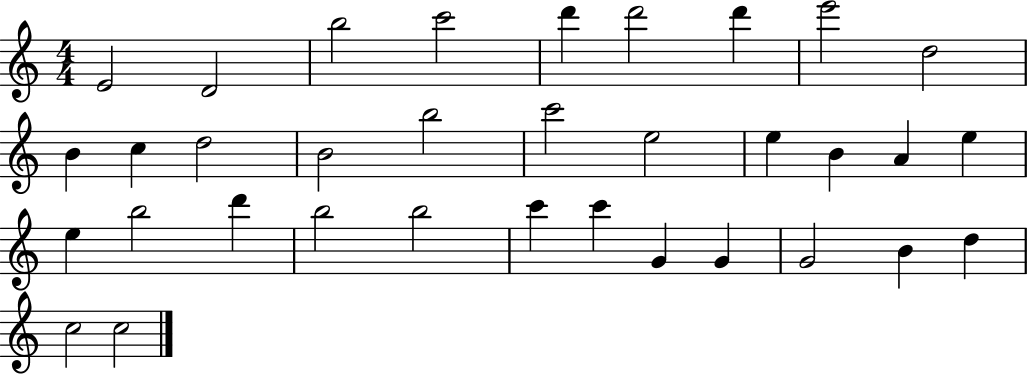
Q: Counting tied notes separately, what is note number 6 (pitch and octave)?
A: D6